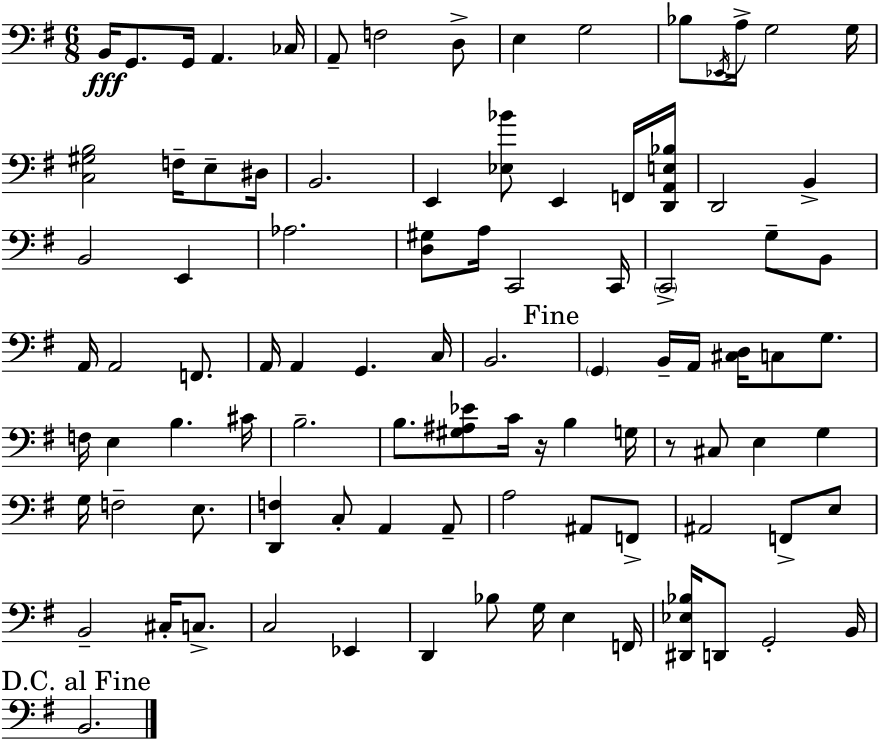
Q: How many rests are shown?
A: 2